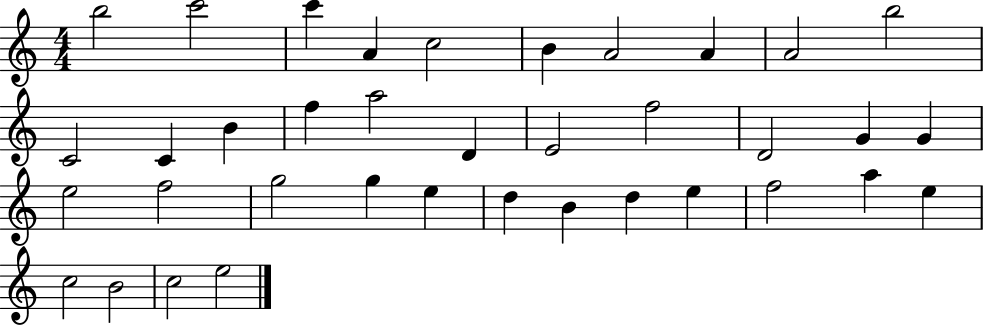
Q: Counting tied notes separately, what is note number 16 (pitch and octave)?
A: D4